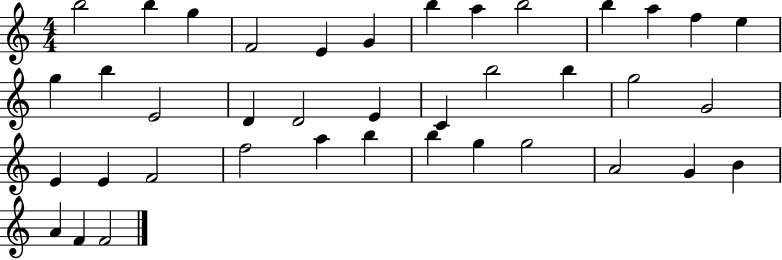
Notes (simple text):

B5/h B5/q G5/q F4/h E4/q G4/q B5/q A5/q B5/h B5/q A5/q F5/q E5/q G5/q B5/q E4/h D4/q D4/h E4/q C4/q B5/h B5/q G5/h G4/h E4/q E4/q F4/h F5/h A5/q B5/q B5/q G5/q G5/h A4/h G4/q B4/q A4/q F4/q F4/h